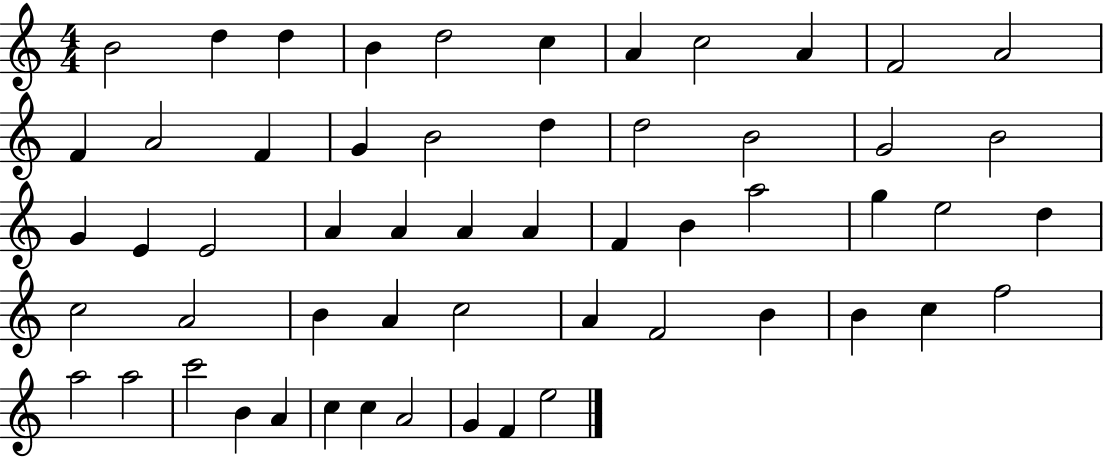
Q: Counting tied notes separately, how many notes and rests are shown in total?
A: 56